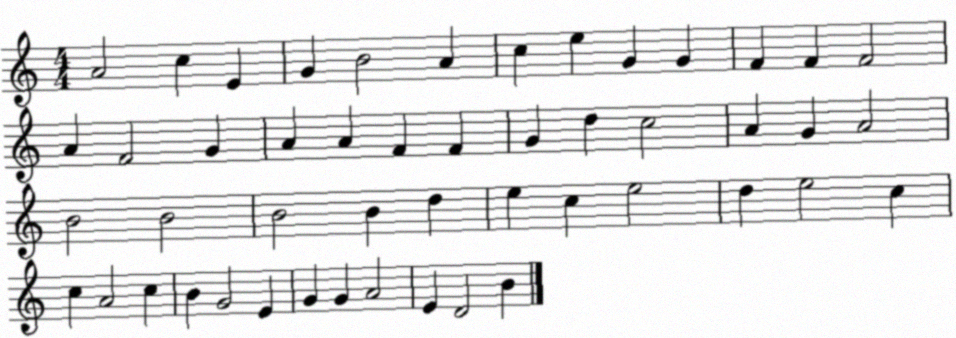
X:1
T:
M:4/4
L:1/8
K:C
A4 c2 E2 | G2 B4 A2 | c2 e2 G2 G2 | F2 F2 F4 |
A2 F4 G2 | A2 A2 F2 F2 | G2 d2 c4 | A2 G2 A4 |
B4 B4 | B4 B2 d2 | e2 c2 e4 | d2 e4 c2 |
c2 A4 c2 | B2 G4 E2 | G2 G2 A4 | E2 D4 B2 |]